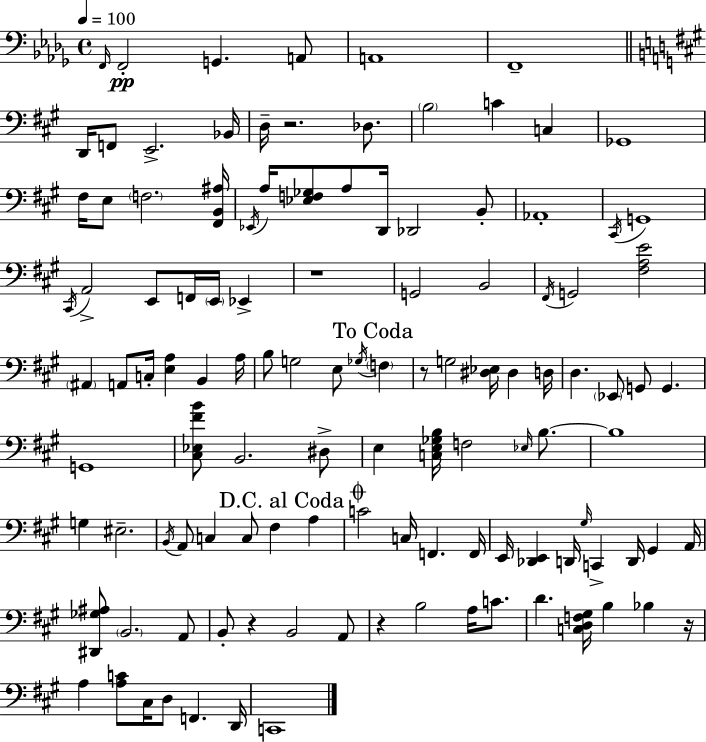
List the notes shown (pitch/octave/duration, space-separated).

{F2/s} F2/h G2/q. A2/e A2/w F2/w D2/s F2/e E2/h. Bb2/s D3/s R/h. Db3/e. B3/h C4/q C3/q Gb2/w F#3/s E3/e F3/h. [F#2,B2,A#3]/s {Eb2/s} A3/s [Eb3,F3,Gb3]/e A3/e D2/s Db2/h B2/e Ab2/w {C#2/s} G2/w {C#2/s} A2/h E2/e F2/s E2/s Eb2/q R/w G2/h B2/h {F#2/s} G2/h [F#3,A3,E4]/h A#2/q A2/e C3/s [E3,A3]/q B2/q A3/s B3/e G3/h E3/e {Gb3/s} F3/q R/e G3/h [D#3,Eb3]/s D#3/q D3/s D3/q. Eb2/e G2/e G2/q. G2/w [C#3,Eb3,F#4,B4]/e B2/h. D#3/e E3/q [C3,E3,Gb3,B3]/s F3/h {Eb3/s} B3/e. B3/w G3/q E#3/h. {B2/s} A2/e C3/q C3/e F#3/q A3/q C4/h C3/s F2/q. F2/s E2/s [Db2,E2]/q D2/s {G#3/s} C2/q D2/s G#2/q A2/s [D#2,Gb3,A#3]/e B2/h. A2/e B2/e R/q B2/h A2/e R/q B3/h A3/s C4/e. D4/q. [C3,D3,F3,G#3]/s B3/q Bb3/q R/s A3/q [A3,C4]/e C#3/s D3/e F2/q. D2/s C2/w